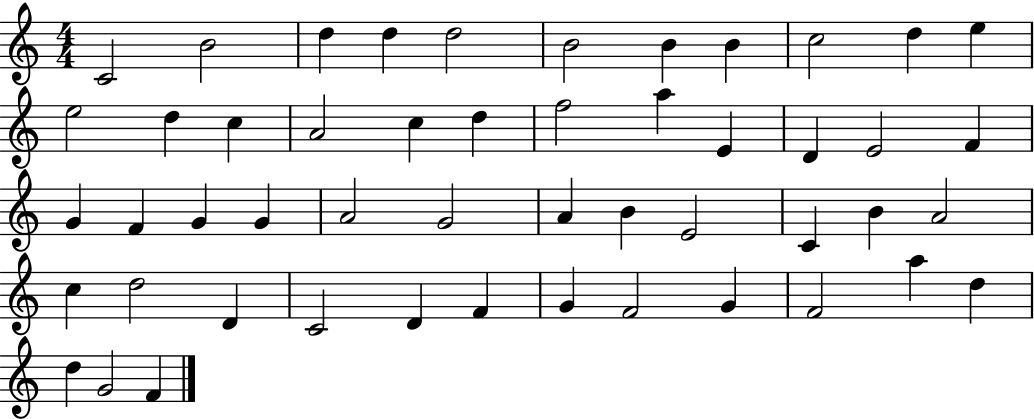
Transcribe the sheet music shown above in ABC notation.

X:1
T:
M:4/4
L:1/8
K:C
C4 B4 | d2 d2 d4 | B4 B2 B2 | c4 d2 e2 |
e4 d2 c2 | A4 c2 d2 | f4 a2 E2 | D2 E4 F2 |
G2 F2 G2 G2 | A4 G4 | A2 B2 E4 | C2 B2 A4 |
c2 d4 D2 | C4 D2 F2 | G2 F4 G2 | F4 a2 d2 |
d2 G4 F2 |]